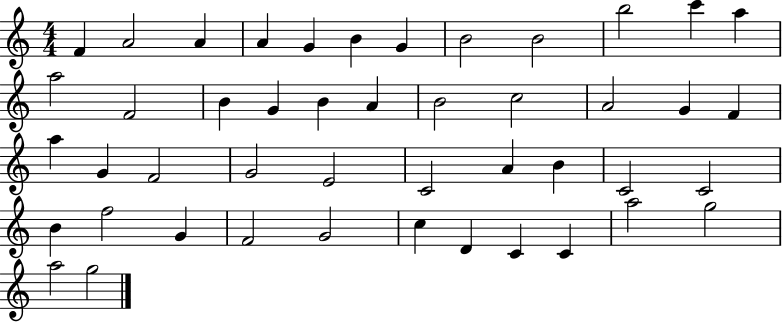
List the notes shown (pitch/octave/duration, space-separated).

F4/q A4/h A4/q A4/q G4/q B4/q G4/q B4/h B4/h B5/h C6/q A5/q A5/h F4/h B4/q G4/q B4/q A4/q B4/h C5/h A4/h G4/q F4/q A5/q G4/q F4/h G4/h E4/h C4/h A4/q B4/q C4/h C4/h B4/q F5/h G4/q F4/h G4/h C5/q D4/q C4/q C4/q A5/h G5/h A5/h G5/h